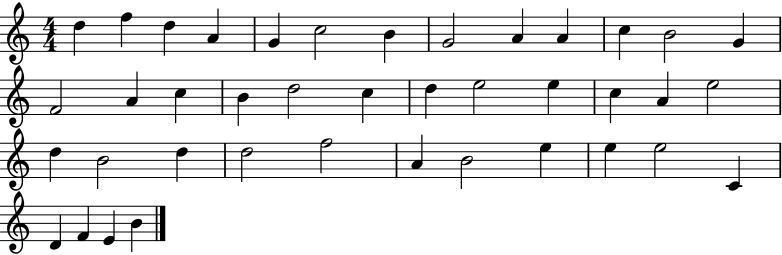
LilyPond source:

{
  \clef treble
  \numericTimeSignature
  \time 4/4
  \key c \major
  d''4 f''4 d''4 a'4 | g'4 c''2 b'4 | g'2 a'4 a'4 | c''4 b'2 g'4 | \break f'2 a'4 c''4 | b'4 d''2 c''4 | d''4 e''2 e''4 | c''4 a'4 e''2 | \break d''4 b'2 d''4 | d''2 f''2 | a'4 b'2 e''4 | e''4 e''2 c'4 | \break d'4 f'4 e'4 b'4 | \bar "|."
}